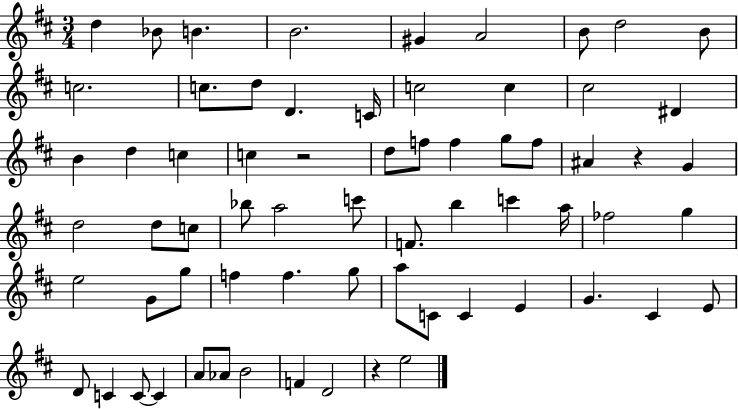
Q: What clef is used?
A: treble